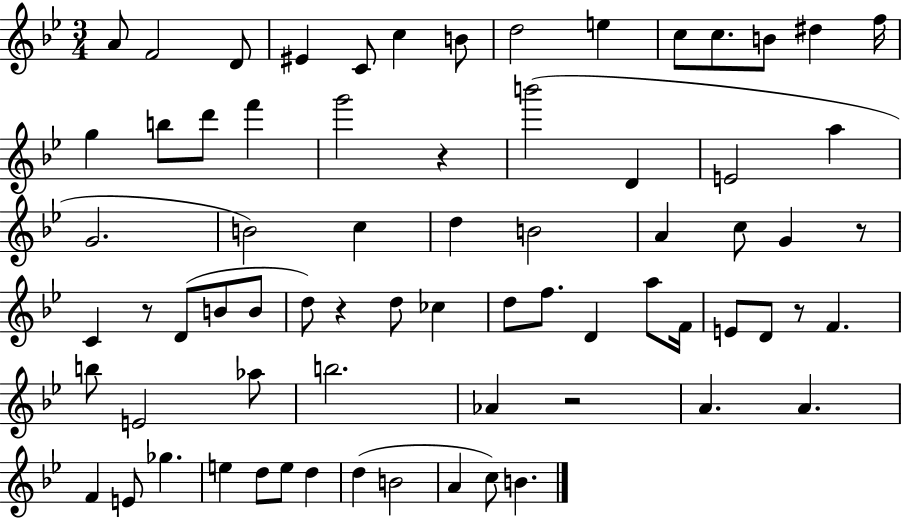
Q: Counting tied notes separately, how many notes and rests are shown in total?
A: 71